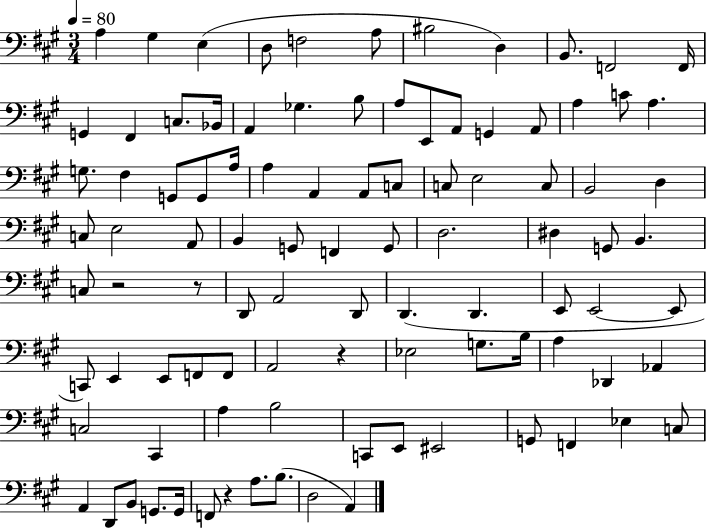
X:1
T:
M:3/4
L:1/8
Q:1/4=80
K:A clef=bass
A,2 G,2 (E,2 | D, =F,4 A, | ^B,4 D,2) | B,,3/2 =F,,4 =F,,/2 |
=G,,2 F,,2 =C,3/2 _B,,/2 | A,,2 _G,3 B, | A, E,, A,, =G,,2 A,, | A,2 =C A,3 |
=G,3/2 F,2 =G,, =G,, A,/2 | A,2 A,,2 A,, =C, | =C, E,4 =C, | B,,4 D,2 |
=C, E,4 A,, | B,,2 =G,, =F,,2 =G,, | D,6 | ^D,2 =G,, B,,3 |
=C, z4 z | D,, A,,4 D,, | (D,,3 D,,3 | E,, E,,4- E,, |
=C,,) E,,2 E,, =F,, =F,, | A,,4 z2 | _E,4 =G,3/2 B,/2 | A,2 _D,,2 _A,,2 |
=C,4 ^C,,2 | A,2 B,4 | =C,, E,, ^E,,4 | =G,, =F,,2 _E,2 =C, |
A,,2 D,, B,, =G,,3/2 =G,,/2 | =F,, z2 A,3/2 (B,3/2 | D,4 A,,2) |]